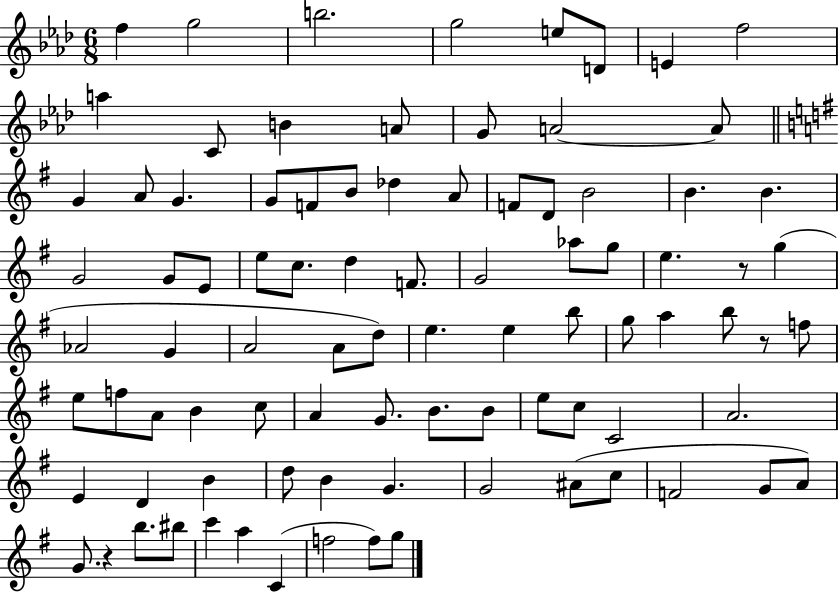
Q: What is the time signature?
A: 6/8